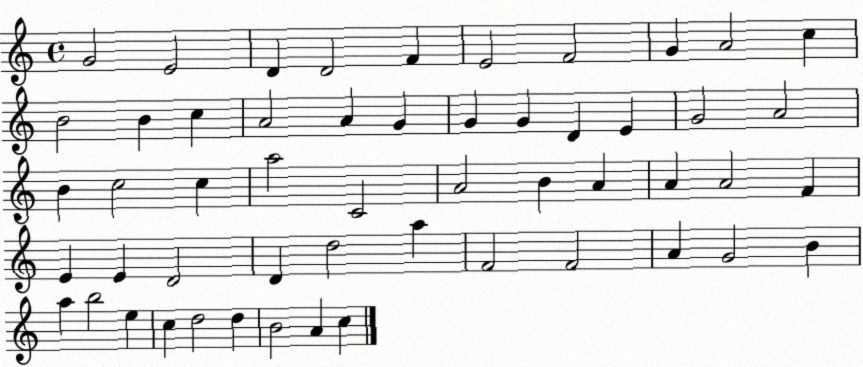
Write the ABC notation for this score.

X:1
T:
M:C
L:1/8
K:C
G4 E4 | D2 D4 F2 | E4 F4 | G2 A4 c2 |
B4 B2 c2 | A4 A2 G2 | G2 G2 D2 E2 | G4 A4 |
B2 c4 c2 | a4 C4 | A4 B2 A2 | A2 A4 F2 |
E2 E2 D4 | D2 d4 a2 | F4 F4 | A2 G4 B2 |
a2 b4 e2 | c2 d4 d2 | B4 A2 c2 |]